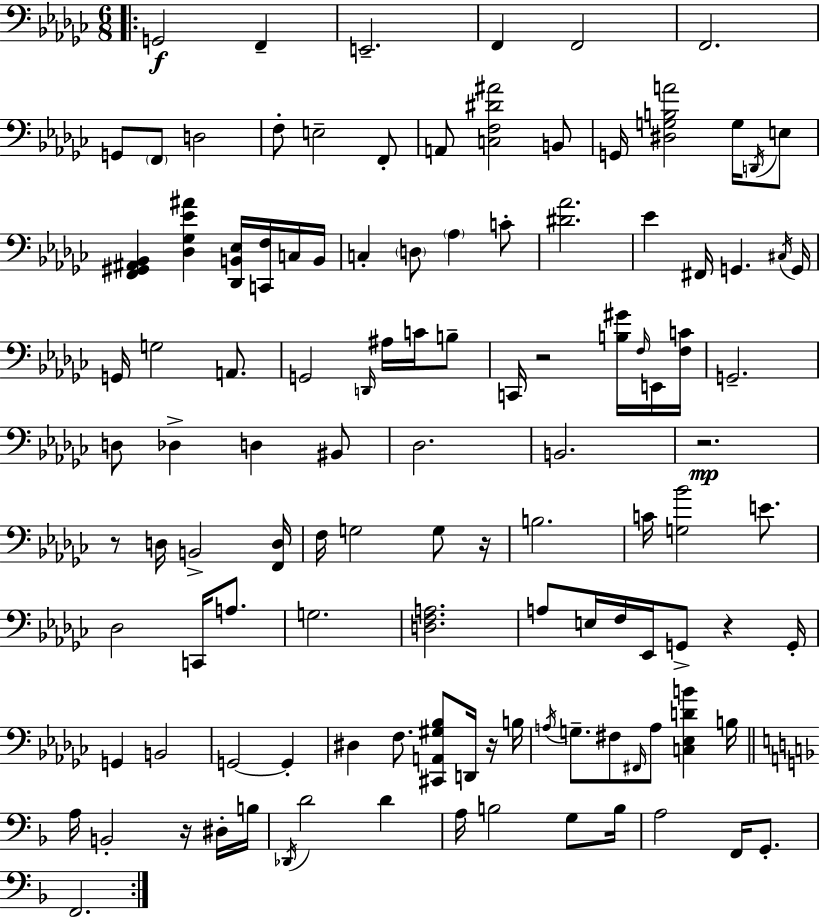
G2/h F2/q E2/h. F2/q F2/h F2/h. G2/e F2/e D3/h F3/e E3/h F2/e A2/e [C3,F3,D#4,A#4]/h B2/e G2/s [D#3,G3,B3,A4]/h G3/s {D2/s} E3/e [F2,G#2,A#2,Bb2]/q [Db3,Gb3,Eb4,A#4]/q [Db2,B2,Eb3]/s [C2,F3]/s C3/s B2/s C3/q D3/e Ab3/q C4/e [D#4,Ab4]/h. Eb4/q F#2/s G2/q. {C#3/s} G2/s G2/s G3/h A2/e. G2/h {D2/s} A#3/s C4/s B3/e C2/s R/h [B3,G#4]/s {F3/s} E2/s [F3,C4]/s G2/h. D3/e Db3/q D3/q B#2/e Db3/h. B2/h. R/h. R/e D3/s B2/h [F2,D3]/s F3/s G3/h G3/e R/s B3/h. C4/s [G3,Bb4]/h E4/e. Db3/h C2/s A3/e. G3/h. [D3,F3,A3]/h. A3/e E3/s F3/s Eb2/s G2/e R/q G2/s G2/q B2/h G2/h G2/q D#3/q F3/e. [C#2,A2,G#3,Bb3]/e D2/s R/s B3/s {A3/s} G3/e. F#3/e {F#2/s} A3/e [C3,Eb3,D4,B4]/q B3/s A3/s B2/h R/s D#3/s B3/s {Db2/s} D4/h D4/q A3/s B3/h G3/e B3/s A3/h F2/s G2/e. F2/h.